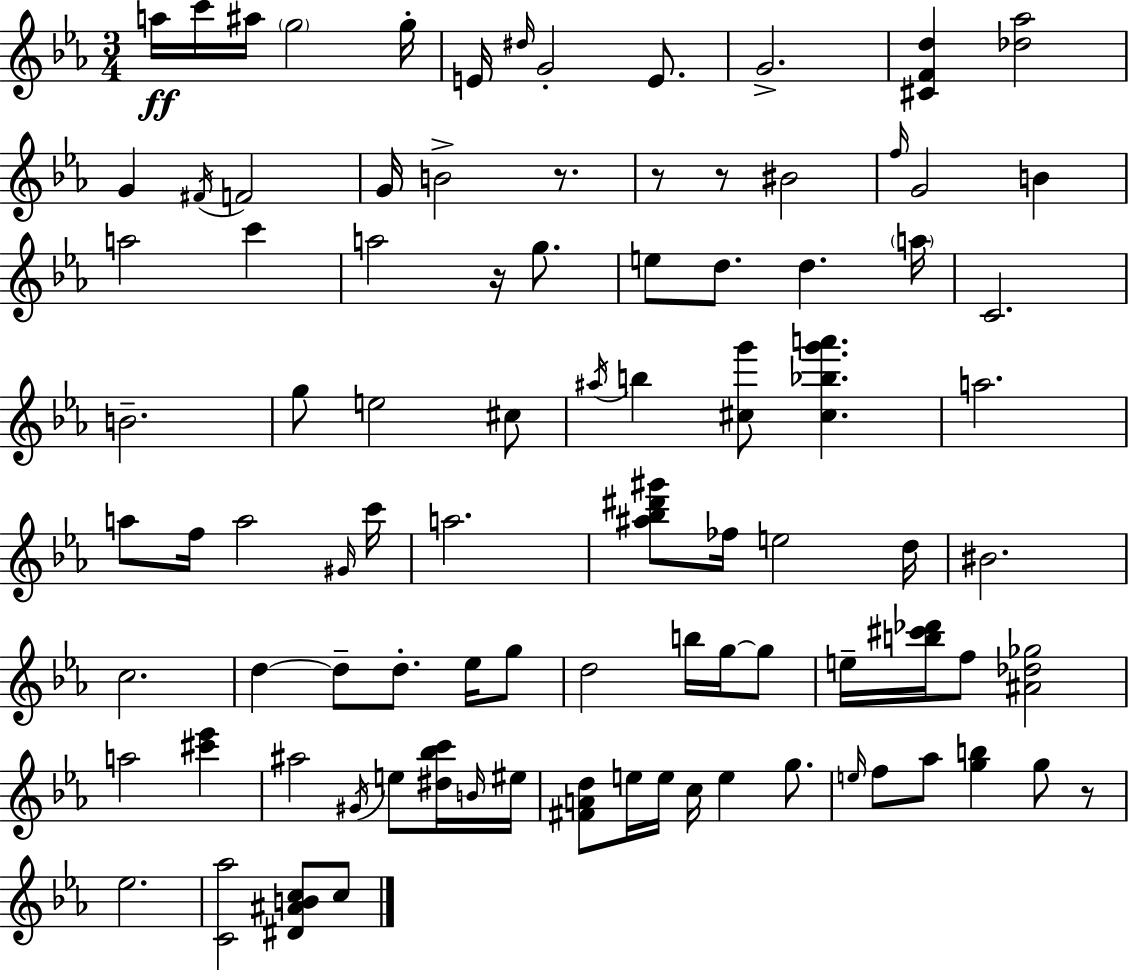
A5/s C6/s A#5/s G5/h G5/s E4/s {D#5/s} G4/h E4/e. G4/h. [C#4,F4,D5]/q [Db5,Ab5]/h G4/q {F#4/s} F4/h G4/s B4/h R/e. R/e R/e B#4/h {F5/s} G4/h B4/q A5/h C6/q A5/h R/s G5/e. E5/e D5/e. D5/q. A5/s C4/h. B4/h. G5/e E5/h C#5/e {A#5/s} B5/q [C#5,G6]/e [C#5,Bb5,G6,A6]/q. A5/h. A5/e F5/s A5/h {G#4/s} C6/s A5/h. [A#5,Bb5,D#6,G#6]/e Fb5/s E5/h D5/s B#4/h. C5/h. D5/q D5/e D5/e. Eb5/s G5/e D5/h B5/s G5/s G5/e E5/s [B5,C#6,Db6]/s F5/e [A#4,Db5,Gb5]/h A5/h [C#6,Eb6]/q A#5/h {G#4/s} E5/e [D#5,Bb5,C6]/s {B4/s} E#5/s [F#4,A4,D5]/e E5/s E5/s C5/s E5/q G5/e. {E5/s} F5/e Ab5/e [G5,B5]/q G5/e R/e Eb5/h. [C4,Ab5]/h [D#4,A#4,B4,C5]/e C5/e